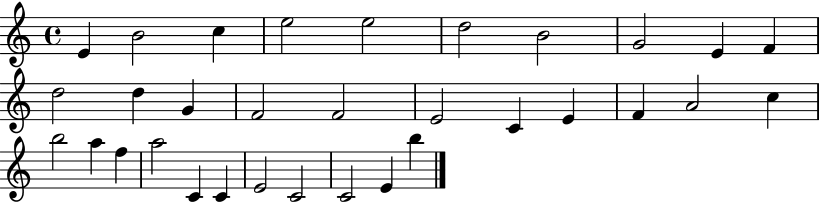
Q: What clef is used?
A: treble